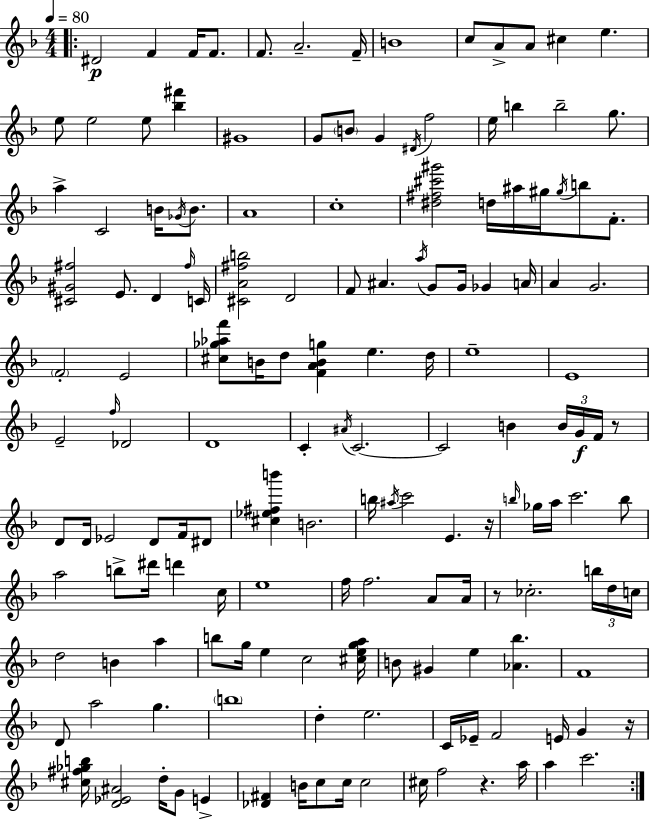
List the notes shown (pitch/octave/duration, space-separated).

D#4/h F4/q F4/s F4/e. F4/e. A4/h. F4/s B4/w C5/e A4/e A4/e C#5/q E5/q. E5/e E5/h E5/e [Bb5,F#6]/q G#4/w G4/e B4/e G4/q {D#4/s} F5/h E5/s B5/q B5/h G5/e. A5/q C4/h B4/s {Gb4/s} B4/e. A4/w C5/w [D#5,F#5,C#6,G#6]/h D5/s A#5/s G#5/s {G#5/s} B5/e F4/e. [C#4,G#4,F#5]/h E4/e. D4/q {F#5/s} C4/s [C#4,A4,F#5,B5]/h D4/h F4/e A#4/q. {A5/s} G4/e G4/s Gb4/q A4/s A4/q G4/h. F4/h E4/h [C#5,Gb5,Ab5,F6]/e B4/s D5/e [F4,A4,B4,G5]/q E5/q. D5/s E5/w E4/w E4/h {F5/s} Db4/h D4/w C4/q {A#4/s} C4/h. C4/h B4/q 3(B4/s G4/s F4/s) R/e D4/e D4/s Eb4/h D4/e F4/s D#4/e [C#5,Eb5,F#5,B6]/q B4/h. B5/s {A#5/s} C6/h E4/q. R/s {B5/s} Gb5/s A5/s C6/h. B5/e A5/h B5/e D#6/s D6/q C5/s E5/w F5/s F5/h. A4/e A4/s R/e Cb5/h. 3(B5/s D5/s C5/s) D5/h B4/q A5/q B5/e G5/s E5/q C5/h [C#5,E5,G5,A5]/s B4/e G#4/q E5/q [Ab4,Bb5]/q. F4/w D4/e A5/h G5/q. B5/w D5/q E5/h. C4/s Eb4/s F4/h E4/s G4/q R/s [C#5,F#5,Gb5,B5]/s [D4,Eb4,A#4]/h D5/s G4/e E4/q [Db4,F#4]/q B4/s C5/e C5/s C5/h C#5/s F5/h R/q. A5/s A5/q C6/h.